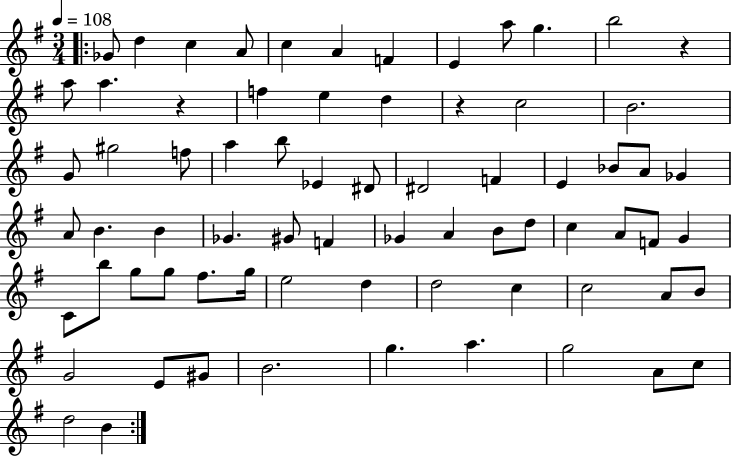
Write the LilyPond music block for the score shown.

{
  \clef treble
  \numericTimeSignature
  \time 3/4
  \key g \major
  \tempo 4 = 108
  \repeat volta 2 { \bar ".|:" ges'8 d''4 c''4 a'8 | c''4 a'4 f'4 | e'4 a''8 g''4. | b''2 r4 | \break a''8 a''4. r4 | f''4 e''4 d''4 | r4 c''2 | b'2. | \break g'8 gis''2 f''8 | a''4 b''8 ees'4 dis'8 | dis'2 f'4 | e'4 bes'8 a'8 ges'4 | \break a'8 b'4. b'4 | ges'4. gis'8 f'4 | ges'4 a'4 b'8 d''8 | c''4 a'8 f'8 g'4 | \break c'8 b''8 g''8 g''8 fis''8. g''16 | e''2 d''4 | d''2 c''4 | c''2 a'8 b'8 | \break g'2 e'8 gis'8 | b'2. | g''4. a''4. | g''2 a'8 c''8 | \break d''2 b'4 | }
}